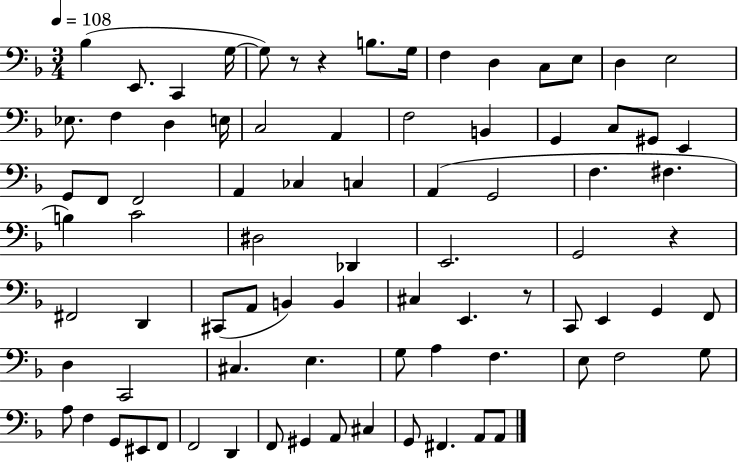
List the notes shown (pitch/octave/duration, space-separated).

Bb3/q E2/e. C2/q G3/s G3/e R/e R/q B3/e. G3/s F3/q D3/q C3/e E3/e D3/q E3/h Eb3/e. F3/q D3/q E3/s C3/h A2/q F3/h B2/q G2/q C3/e G#2/e E2/q G2/e F2/e F2/h A2/q Cb3/q C3/q A2/q G2/h F3/q. F#3/q. B3/q C4/h D#3/h Db2/q E2/h. G2/h R/q F#2/h D2/q C#2/e A2/e B2/q B2/q C#3/q E2/q. R/e C2/e E2/q G2/q F2/e D3/q C2/h C#3/q. E3/q. G3/e A3/q F3/q. E3/e F3/h G3/e A3/e F3/q G2/e E#2/e F2/e F2/h D2/q F2/e G#2/q A2/e C#3/q G2/e F#2/q. A2/e A2/e